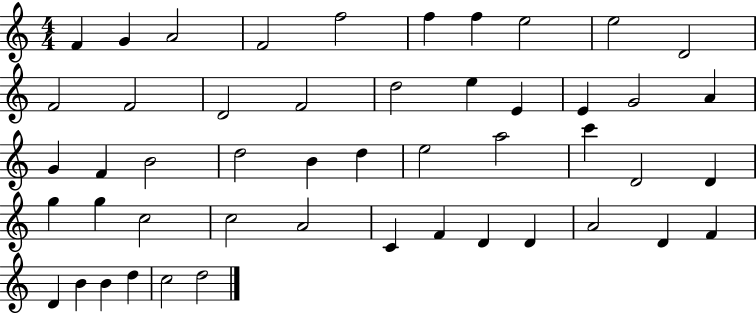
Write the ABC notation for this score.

X:1
T:
M:4/4
L:1/8
K:C
F2 G2 A4 | F4 f4 | f2 f2 e4 | e4 D4 |
F4 F4 | D4 F4 | d4 e2 E2 | E2 G4 A2 |
G2 F2 B4 | d4 B2 d2 | e4 a4 | c'2 D4 D2 |
g2 g2 c4 | c4 A4 | C2 F2 D2 D2 | A4 D2 F2 |
D2 B2 B2 d2 | c4 d4 |]